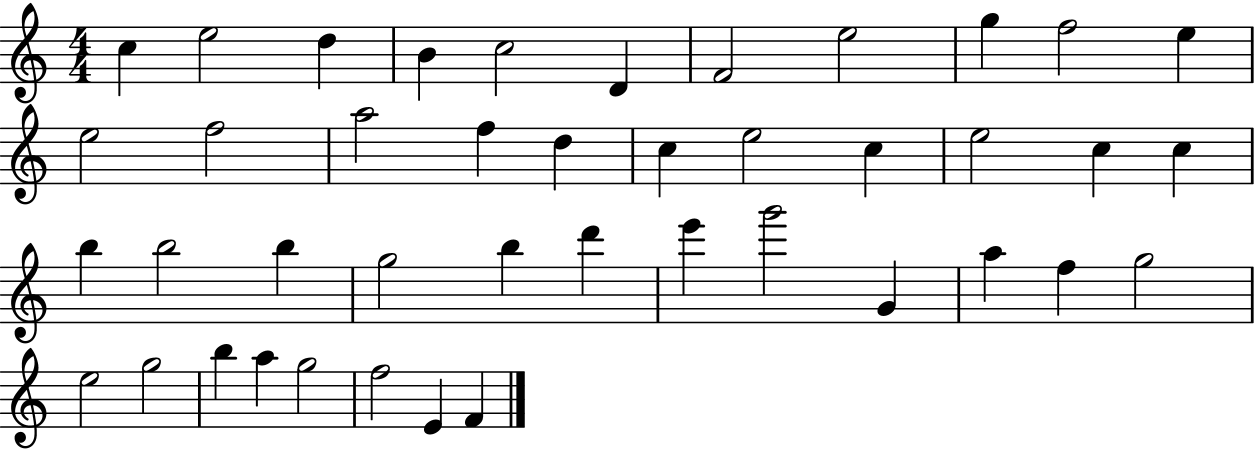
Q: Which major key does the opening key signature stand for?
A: C major